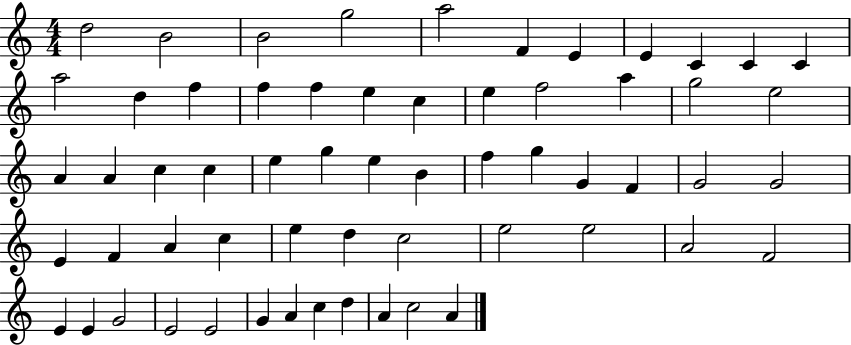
X:1
T:
M:4/4
L:1/8
K:C
d4 B4 | B4 g4 | a4 F2 E2 | E2 C2 C2 C2 |
a4 d2 f2 | f2 f2 e2 c2 | e2 f4 a2 | g4 e4 |
A2 A2 c2 c2 | e2 g2 e2 B2 | f2 g2 G2 F2 | G4 G4 |
E2 F2 A2 c2 | e2 d2 c4 | e4 e4 | A4 F4 |
E2 E2 G4 | E4 E4 | G2 A2 c2 d2 | A2 c4 A2 |]